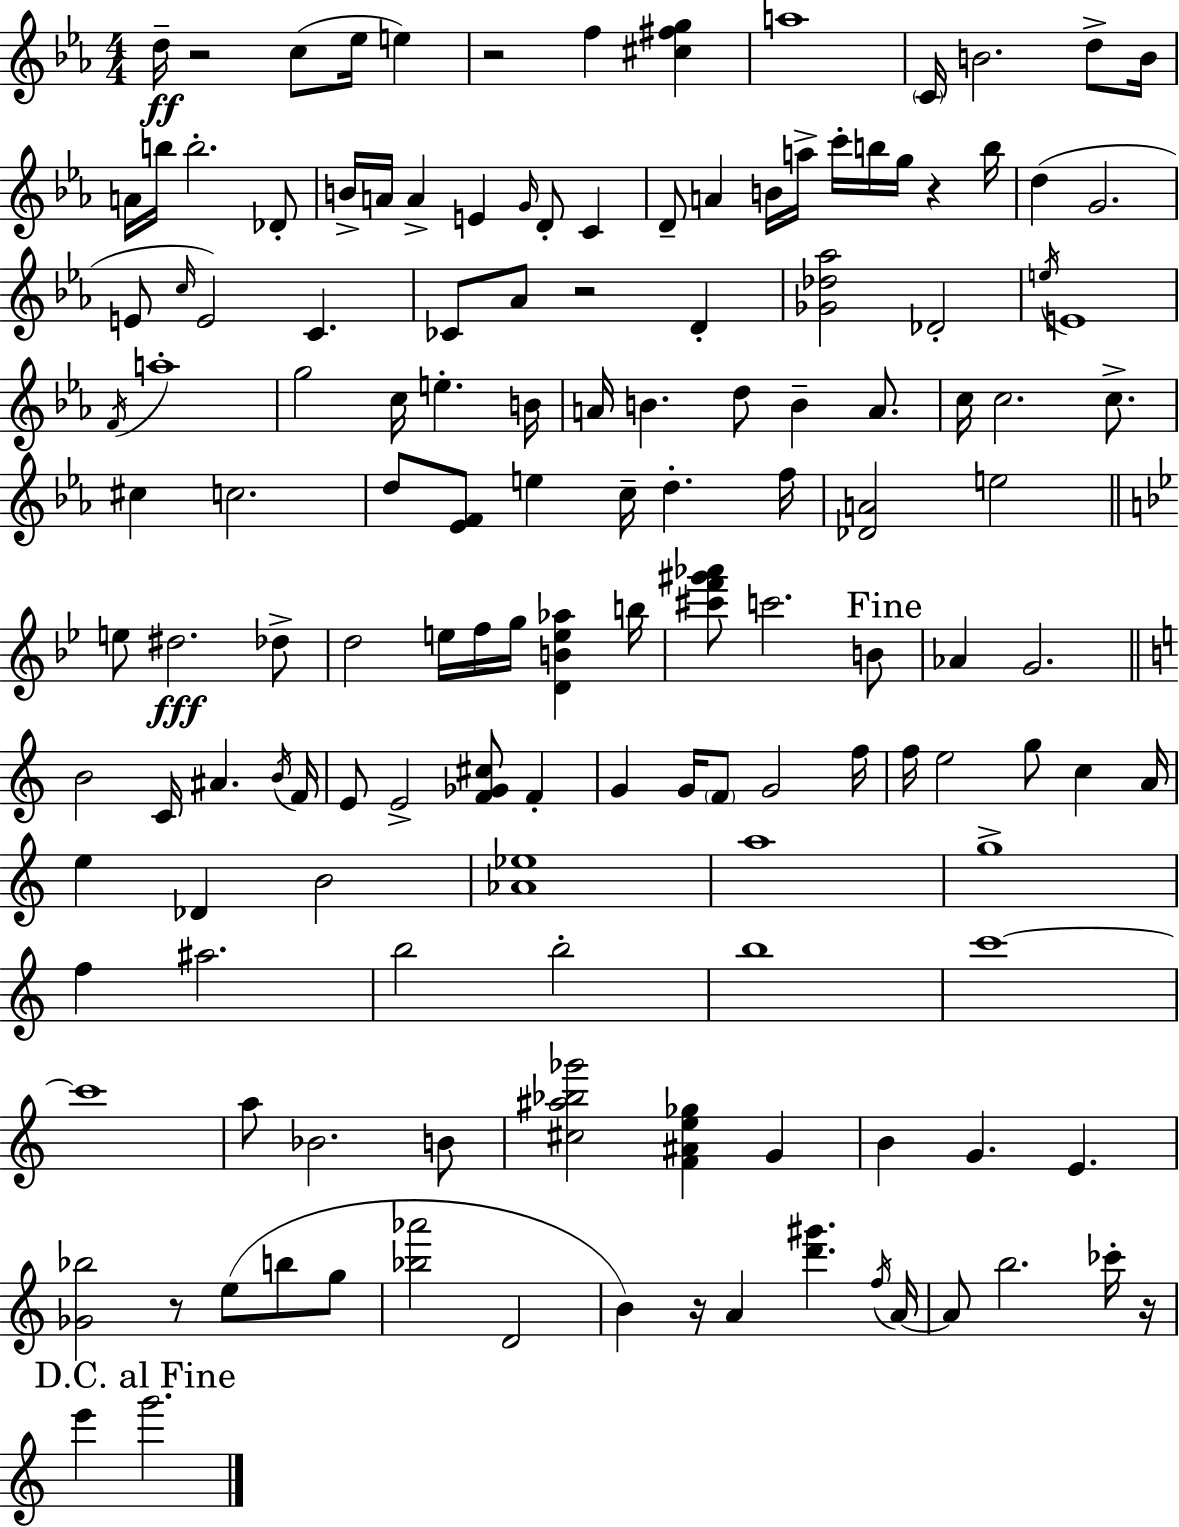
D5/s R/h C5/e Eb5/s E5/q R/h F5/q [C#5,F#5,G5]/q A5/w C4/s B4/h. D5/e B4/s A4/s B5/s B5/h. Db4/e B4/s A4/s A4/q E4/q {G4/s} D4/e C4/q D4/e A4/q B4/s A5/s C6/s B5/s G5/s R/q B5/s D5/q G4/h. E4/e {C5/s} E4/h C4/q. Cb4/e Ab4/e R/h D4/q [Gb4,Db5,Ab5]/h Db4/h {E5/s} E4/w {F4/s} A5/w G5/h C5/s E5/q. B4/s A4/s B4/q. D5/e B4/q A4/e. C5/s C5/h. C5/e. C#5/q C5/h. D5/e [Eb4,F4]/e E5/q C5/s D5/q. F5/s [Db4,A4]/h E5/h E5/e D#5/h. Db5/e D5/h E5/s F5/s G5/s [D4,B4,E5,Ab5]/q B5/s [C#6,F6,G#6,Ab6]/e C6/h. B4/e Ab4/q G4/h. B4/h C4/s A#4/q. {B4/s} F4/s E4/e E4/h [F4,Gb4,C#5]/e F4/q G4/q G4/s F4/e G4/h F5/s F5/s E5/h G5/e C5/q A4/s E5/q Db4/q B4/h [Ab4,Eb5]/w A5/w G5/w F5/q A#5/h. B5/h B5/h B5/w C6/w C6/w A5/e Bb4/h. B4/e [C#5,A#5,Bb5,Gb6]/h [F4,A#4,E5,Gb5]/q G4/q B4/q G4/q. E4/q. [Gb4,Bb5]/h R/e E5/e B5/e G5/e [Bb5,Ab6]/h D4/h B4/q R/s A4/q [D6,G#6]/q. {F5/s} A4/s A4/e B5/h. Cb6/s R/s E6/q G6/h.